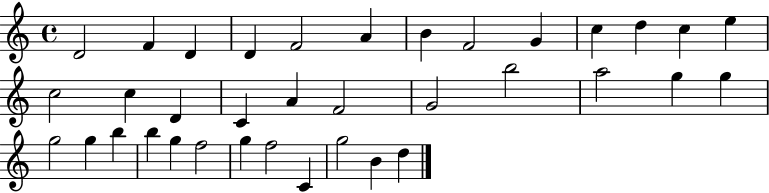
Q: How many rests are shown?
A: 0